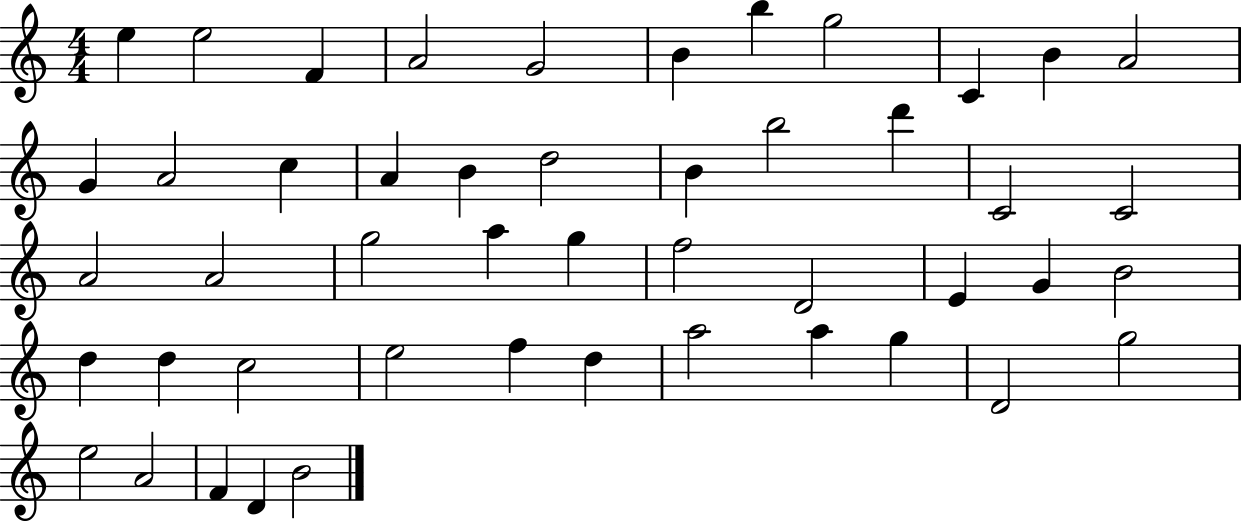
E5/q E5/h F4/q A4/h G4/h B4/q B5/q G5/h C4/q B4/q A4/h G4/q A4/h C5/q A4/q B4/q D5/h B4/q B5/h D6/q C4/h C4/h A4/h A4/h G5/h A5/q G5/q F5/h D4/h E4/q G4/q B4/h D5/q D5/q C5/h E5/h F5/q D5/q A5/h A5/q G5/q D4/h G5/h E5/h A4/h F4/q D4/q B4/h